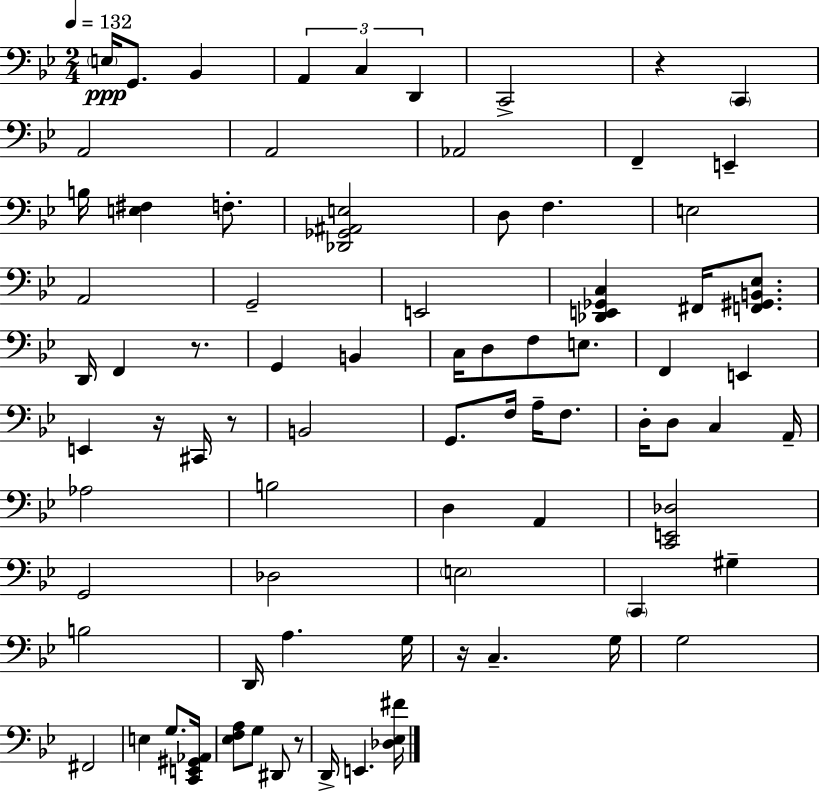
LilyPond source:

{
  \clef bass
  \numericTimeSignature
  \time 2/4
  \key g \minor
  \tempo 4 = 132
  \parenthesize e16\ppp g,8. bes,4 | \tuplet 3/2 { a,4 c4 d,4 } | c,2-> | r4 \parenthesize c,4 | \break a,2 | a,2 | aes,2 | f,4-- e,4-- | \break b16 <e fis>4 f8.-. | <des, ges, ais, e>2 | d8 f4. | e2 | \break a,2 | g,2-- | e,2 | <des, e, ges, c>4 fis,16 <f, gis, b, ees>8. | \break d,16 f,4 r8. | g,4 b,4 | c16 d8 f8 e8. | f,4 e,4 | \break e,4 r16 cis,16 r8 | b,2 | g,8. f16 a16-- f8. | d16-. d8 c4 a,16-- | \break aes2 | b2 | d4 a,4 | <c, e, des>2 | \break g,2 | des2 | \parenthesize e2 | \parenthesize c,4 gis4-- | \break b2 | d,16 a4. g16 | r16 c4.-- g16 | g2 | \break fis,2 | e4 g8. <c, e, gis, aes,>16 | <ees f a>8 g8 dis,8 r8 | d,16-> e,4. <des ees fis'>16 | \break \bar "|."
}